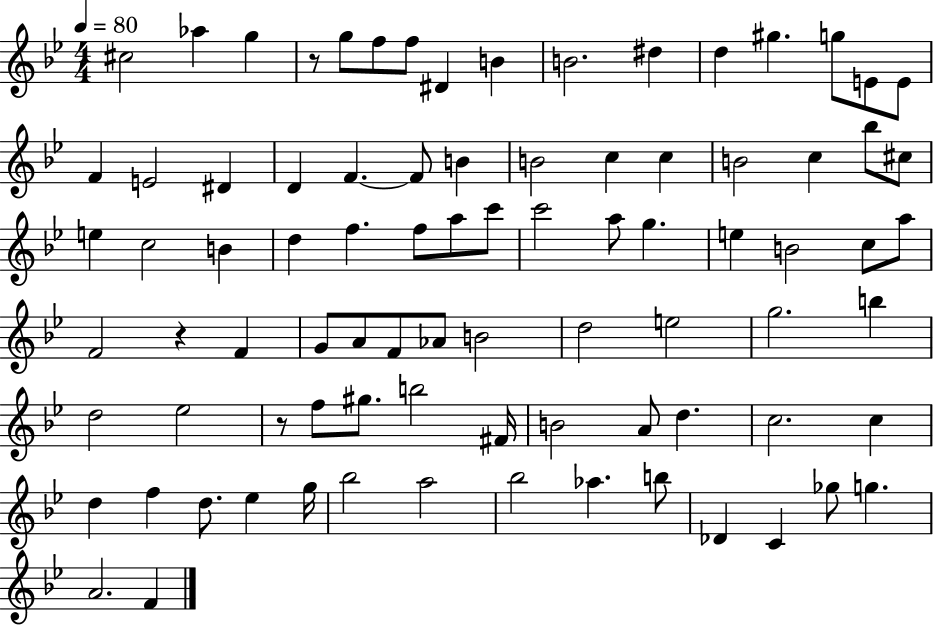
{
  \clef treble
  \numericTimeSignature
  \time 4/4
  \key bes \major
  \tempo 4 = 80
  cis''2 aes''4 g''4 | r8 g''8 f''8 f''8 dis'4 b'4 | b'2. dis''4 | d''4 gis''4. g''8 e'8 e'8 | \break f'4 e'2 dis'4 | d'4 f'4.~ f'8 b'4 | b'2 c''4 c''4 | b'2 c''4 bes''8 cis''8 | \break e''4 c''2 b'4 | d''4 f''4. f''8 a''8 c'''8 | c'''2 a''8 g''4. | e''4 b'2 c''8 a''8 | \break f'2 r4 f'4 | g'8 a'8 f'8 aes'8 b'2 | d''2 e''2 | g''2. b''4 | \break d''2 ees''2 | r8 f''8 gis''8. b''2 fis'16 | b'2 a'8 d''4. | c''2. c''4 | \break d''4 f''4 d''8. ees''4 g''16 | bes''2 a''2 | bes''2 aes''4. b''8 | des'4 c'4 ges''8 g''4. | \break a'2. f'4 | \bar "|."
}